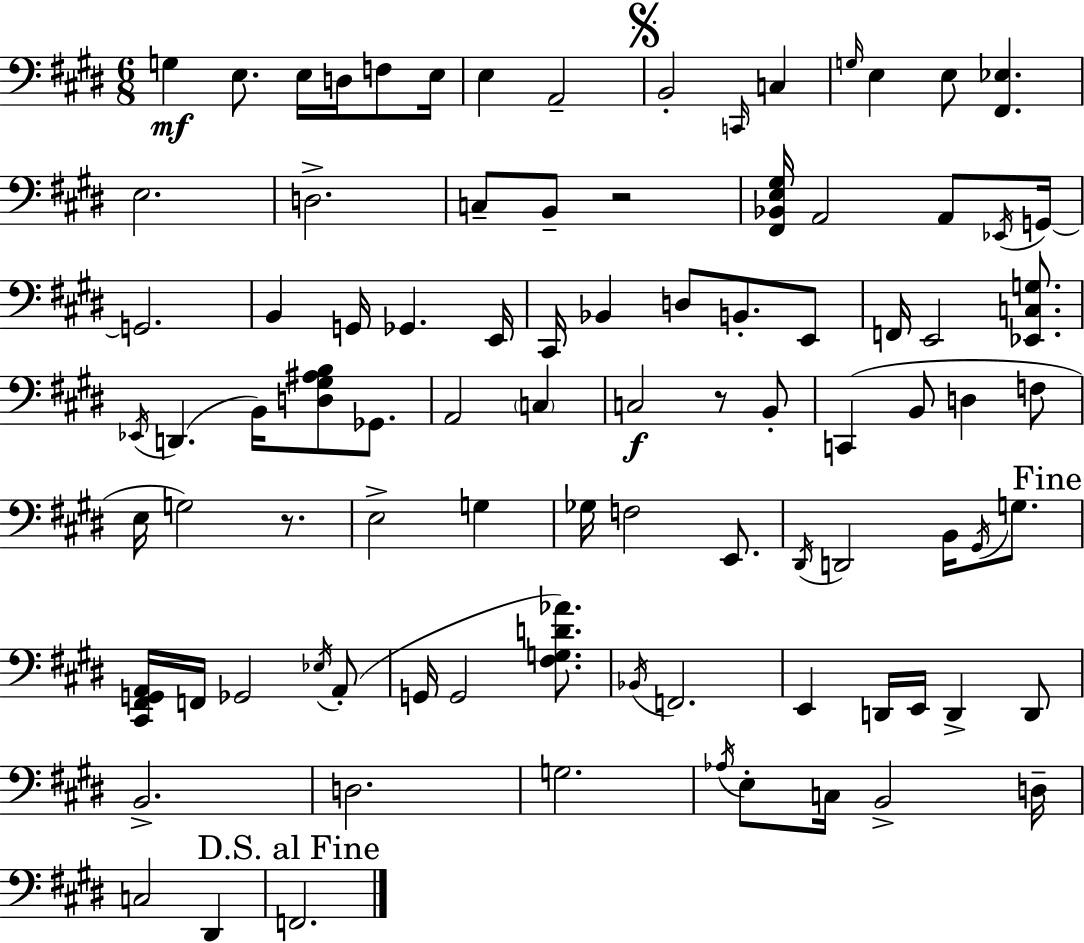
G3/q E3/e. E3/s D3/s F3/e E3/s E3/q A2/h B2/h {C2/s} C3/q {G3/s} E3/q E3/e [F#2,Eb3]/q. E3/h. D3/h. C3/e B2/e R/h [F#2,Bb2,E3,G#3]/s A2/h A2/e {Eb2/s} G2/s G2/h. B2/q G2/s Gb2/q. E2/s C#2/s Bb2/q D3/e B2/e. E2/e F2/s E2/h [Eb2,C3,G3]/e. {Eb2/s} D2/q. B2/s [D3,G#3,A#3,B3]/e Gb2/e. A2/h C3/q C3/h R/e B2/e C2/q B2/e D3/q F3/e E3/s G3/h R/e. E3/h G3/q Gb3/s F3/h E2/e. {D#2/s} D2/h B2/s {G#2/s} G3/e. [C#2,F#2,G2,A2]/s F2/s Gb2/h {Eb3/s} A2/e G2/s G2/h [F#3,G3,D4,Ab4]/e. {Bb2/s} F2/h. E2/q D2/s E2/s D2/q D2/e B2/h. D3/h. G3/h. {Ab3/s} E3/e C3/s B2/h D3/s C3/h D#2/q F2/h.